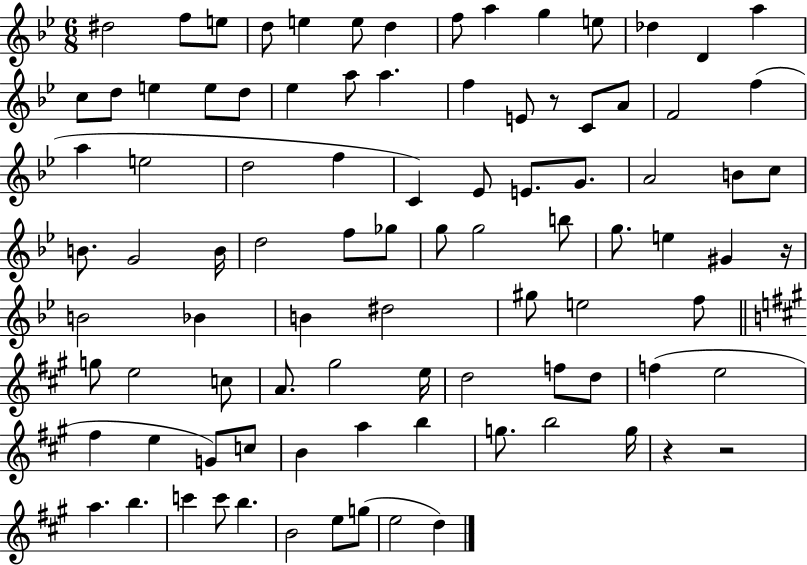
X:1
T:
M:6/8
L:1/8
K:Bb
^d4 f =e | d =e2 =e d2 | f a2 g2 =e | _d2 =D2 a2 |
c d =e2 =e d | e2 a a3 | f2 =E z C A | F4 (f2 |
a2 =e4 | d4 f2 | C2) E =E3/2 G3/2 | A4 =B c |
=B3/2 G4 =B/2 | d4 f _g | g g4 =b | g3/2 =e2 ^G2 z/2 |
=B4 _B2 | =B2 ^d4 | ^g =e4 f ||
K:A
=g e4 =c | A3/2 g4 e/2 | d4 =f d | (=f2 e4 |
f2 e2 =G) =c | B2 a2 b2 | =g3/2 b4 =g/2 | z2 z4 |
a3 b3 | =c'2 =c' b3 | B4 e (=g | e4 d2) |]